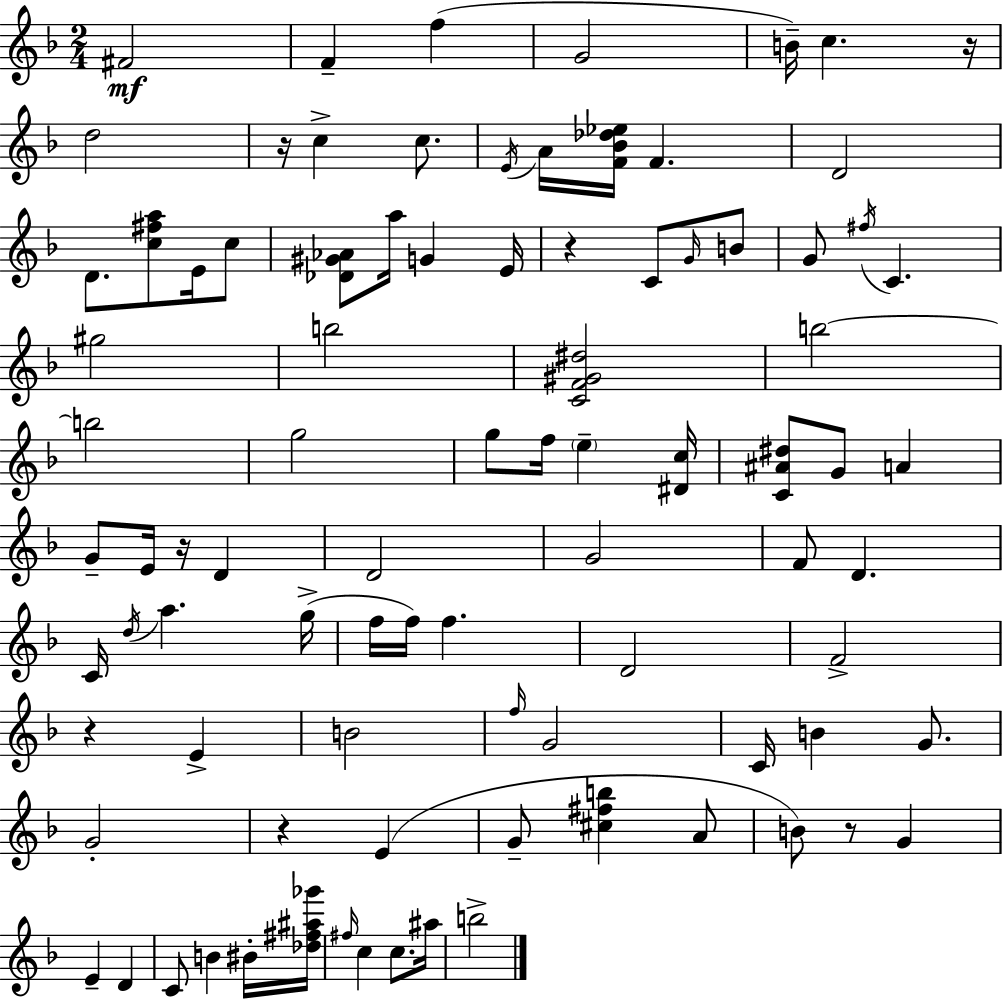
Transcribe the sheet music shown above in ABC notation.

X:1
T:
M:2/4
L:1/8
K:F
!mf!^F4 | !tenuto!F2 (f2 | G4 | !tenuto!=B/2) c3 z/2 |
d4 | z/2 !accent!c2 c3/2 | {/E/2} A/2 [FB_d_e]/2 F3 | D4 |
D3/2 [c^fa] E/2 c | [_D^G_A] =a/2 =G2 E/2 | z2 C {G/2} =B | G {/^f/2} C3 |
^g4 | =b4 | [CF^G^d]4 | =b4- |
=b4 | g4 | g f/2 !tenuto!e2 [^Dc]/2 | [C^A^d] G =A2 |
!tenuto!G E/2 z/2 D2 | D4 | G4 | F D3 |
C/2 {/d/2} a3 (!accent!g/2 | f/2 f/2) f3 | D4 | !accent!F4 |
z2 !accent!E2 | =B4 | {f/2} G4 | C/2 =B2 G3/2 |
.G4 | z2 (E2 | !tenuto!G [^c^f=b]2 A | =B) z G2 |
!tenuto!E2 D2 | C =B2 .^B/2 [_d^f^a_g']/2 | {^f/2} c2 c3/2 ^a/2 | !accent!=b4 |]